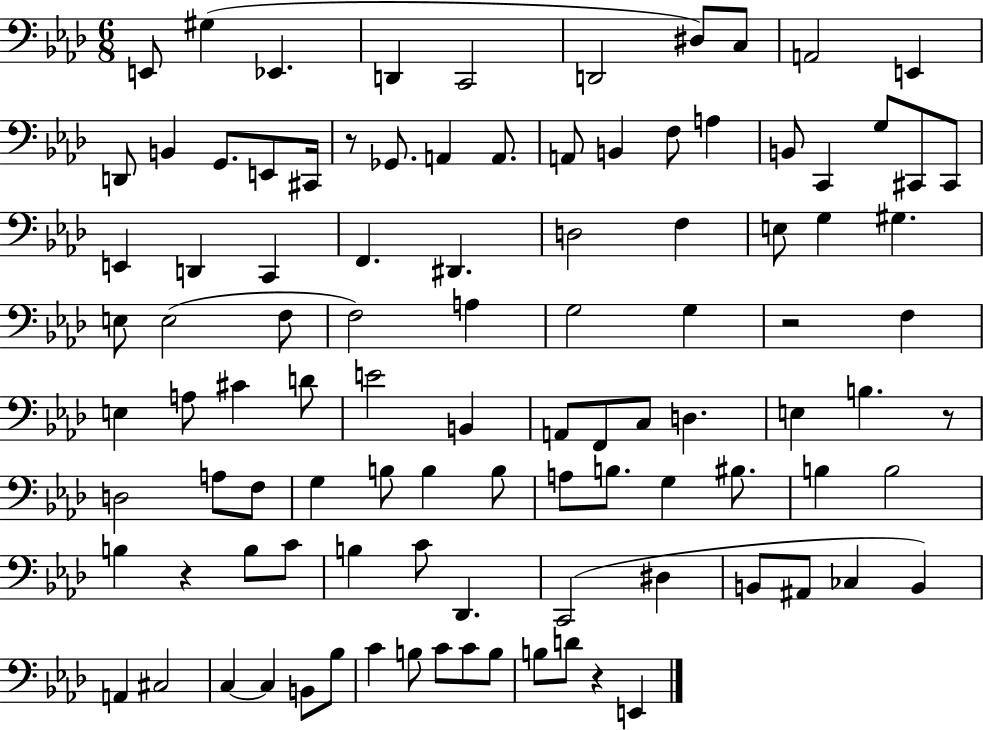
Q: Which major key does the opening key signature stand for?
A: Ab major